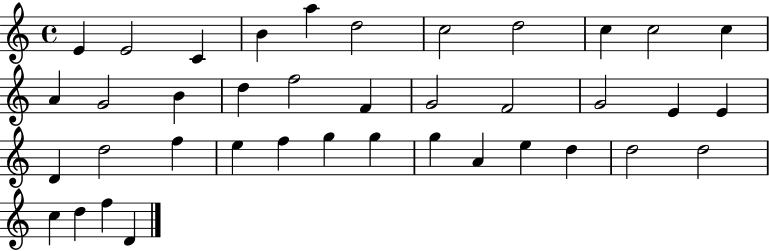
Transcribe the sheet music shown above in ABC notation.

X:1
T:
M:C
L:1/8
K:C
E2 E4 C2 | B2 a2 d4 | c4 d4 | c2 c4 c2 |
A2 G4 B2 | d2 f4 F2 | G4 F4 | G4 E2 E2 |
D2 d4 f2 | e2 f2 g2 g2 | g2 A2 e2 d2 | d4 d4 |
c2 d2 f2 D2 |]